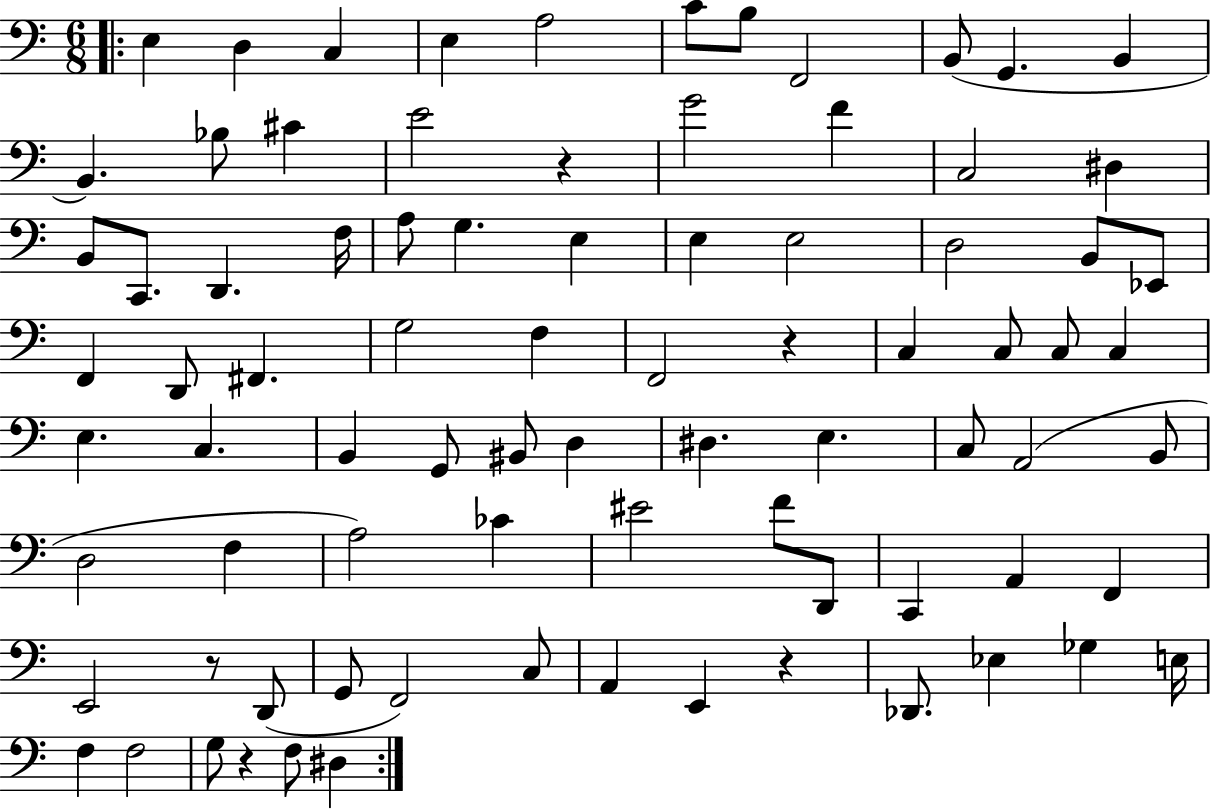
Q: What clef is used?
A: bass